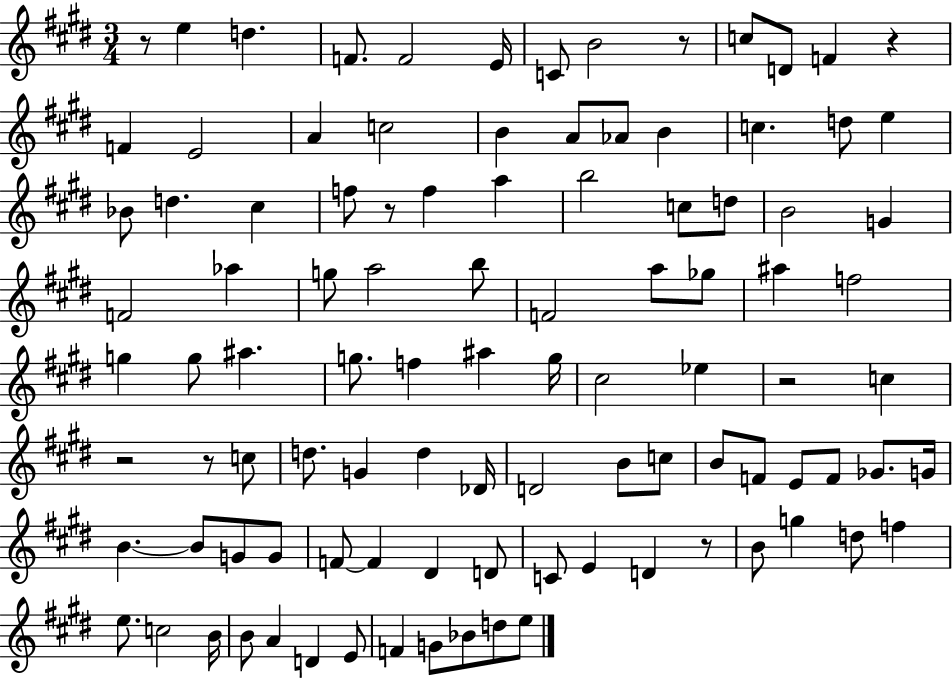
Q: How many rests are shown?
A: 8